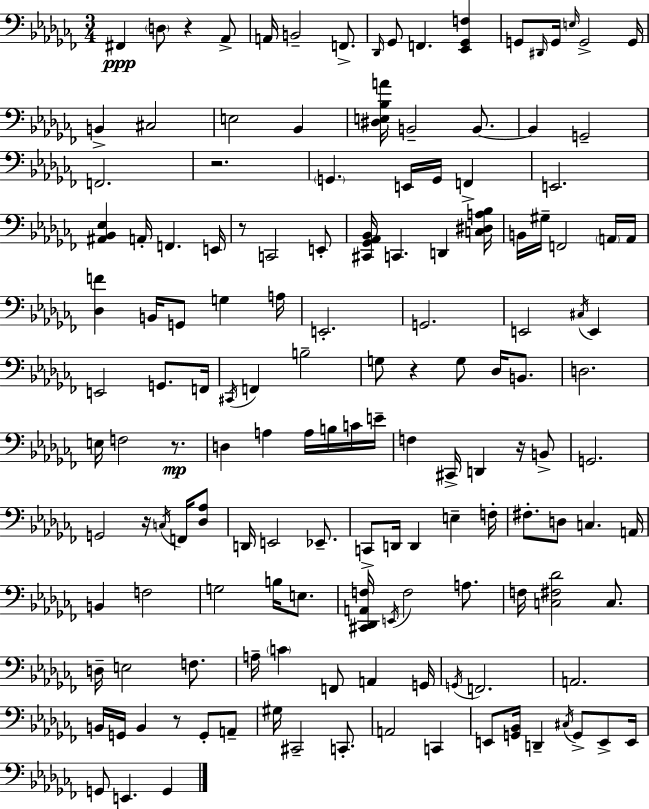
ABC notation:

X:1
T:
M:3/4
L:1/8
K:Abm clef=bass
!ppp!^F,,2 =D, z2 !accent!A,, | =A,,/2 !tenuto!=B,,4 !accent!=F,,3/2 | {D,,/2} G,, =F,,3 [E,,G,,=F,]2 | =G,, {^D,,/2} =G,,/2 {=E,/2} !accent!=G,,4 =G,,/2 |
!accent!=B,,2 ^C,4 | =E,4 B,,2 | [^D,=E,B,=A]/2 !tenuto!=B,,4 =B,,3/2- | =B,,2 !tenuto!=G,,4 |
=F,,6 | z6 | =G,,3 =E,,/2 =G,,/2 !accent!=F,,2 | =E,,6 |
[^A,,B,,E,]2 .=A,,/2 =F,,3 =E,,/2 | z =C,,4 .=E,, | [^C,,G,,A,,B,,]/2 =C,,3 =D,,2 [=C,^D,=A,B,]/2 | =B,,/2 !tenuto!^G,/2 =F,,4 =A,,/2 =A,,/2 |
[D,=F]2 =B,,/2 =G,, =G,2 =A,/2 | .=E,,6 | =G,,6 | =E,,4 {/^C,/2} =E,,2 |
=E,,4 =G,,3/2 =F,,/2 | {/^C,,/2} =F,,2 !tenuto!=B,4 | =G, z2 =G, D,/2 =B,,3/2 | =D,6 |
=E,/2 =F,4 !mp!z3/2 | =D,2 =A,2 =A,/2 =B,/2 =C/2 !tenuto!=E/2 | =F,2 !accent!^C,,/2 =D,,2 z/2 !accent!=B,, | =G,,6 |
=G,,4 z/2 {/=C,/2} =F,,/2 [D,A,] | =D,,/2 =E,,4 !tenuto!_E,,3/2 | !accent!=C,, =D,,/2 =D,,2 !tenuto!=E,2 .=F,/2 | .^F,3/2 =D, =C,3 =A,,/2 |
=B,,2 =F,4 | =G,4 =B,/2 =E,3/2 | [^C,,D,,=A,,=F,]/2 {/=E,,/2} =F,4 =A,3/2 | =F,/2 [=C,^F,D]4 =C,3/2 |
!tenuto!=D,/2 =E,4 =F,3/2 | !tenuto!=A,/2 =C2 =F,, =A,,2 =G,,/2 | {/=G,,/2} =F,,6 | =A,,6 |
=B,,/2 =G,,/2 =B,,2 z .=G,, !tenuto!=A,, | ^G,/2 !tenuto!^C,,4 .=C,,3/2 | =A,,4 =C,,2 | =E,, [=G,,B,,]/2 !tenuto!=D,,2 {/^C,/2} !accent!=G,, !accent!=E,, =E,,/2 |
=G,, =E,,3 =G,,2 |]